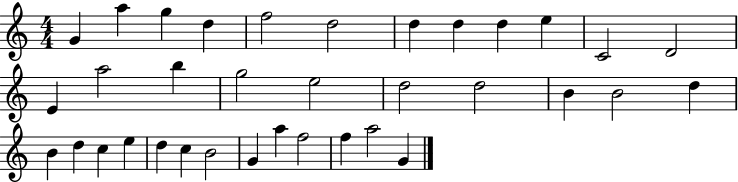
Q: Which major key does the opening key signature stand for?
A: C major